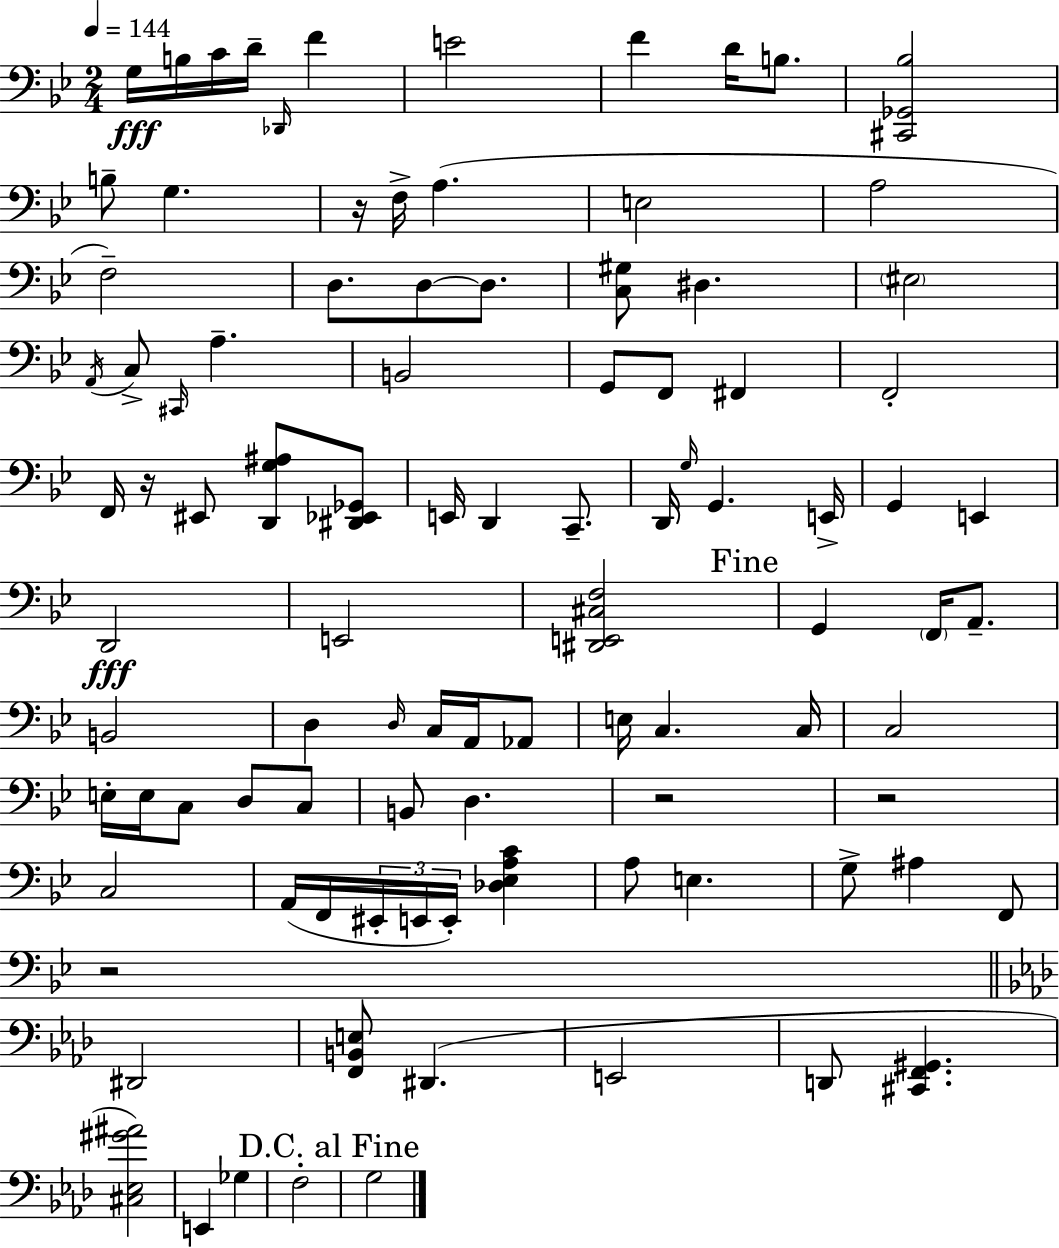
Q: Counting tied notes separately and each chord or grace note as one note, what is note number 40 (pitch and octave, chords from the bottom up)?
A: C2